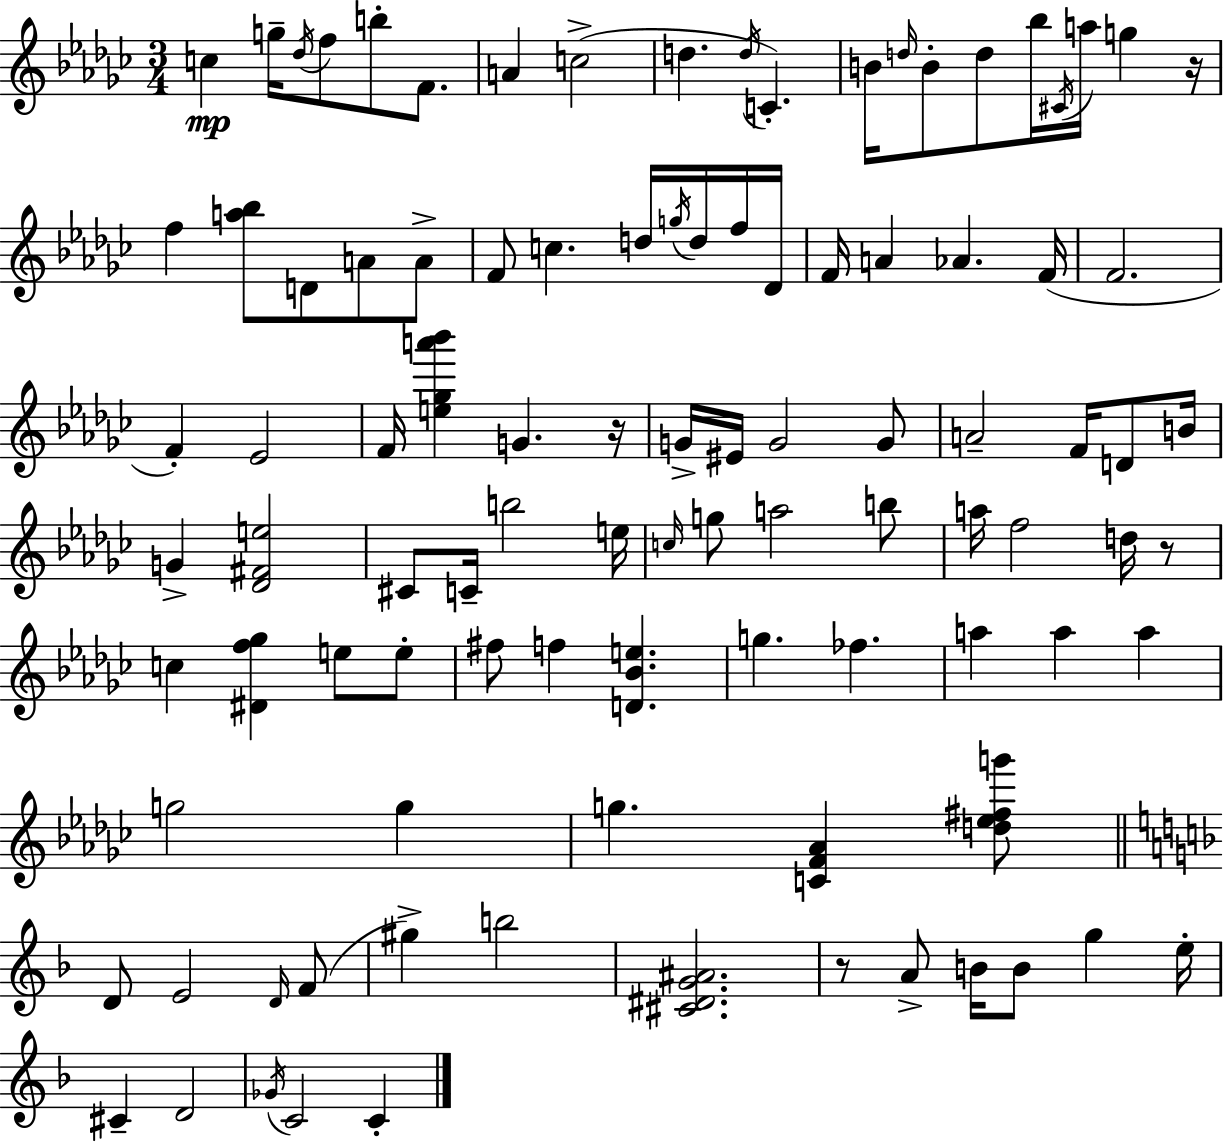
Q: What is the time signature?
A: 3/4